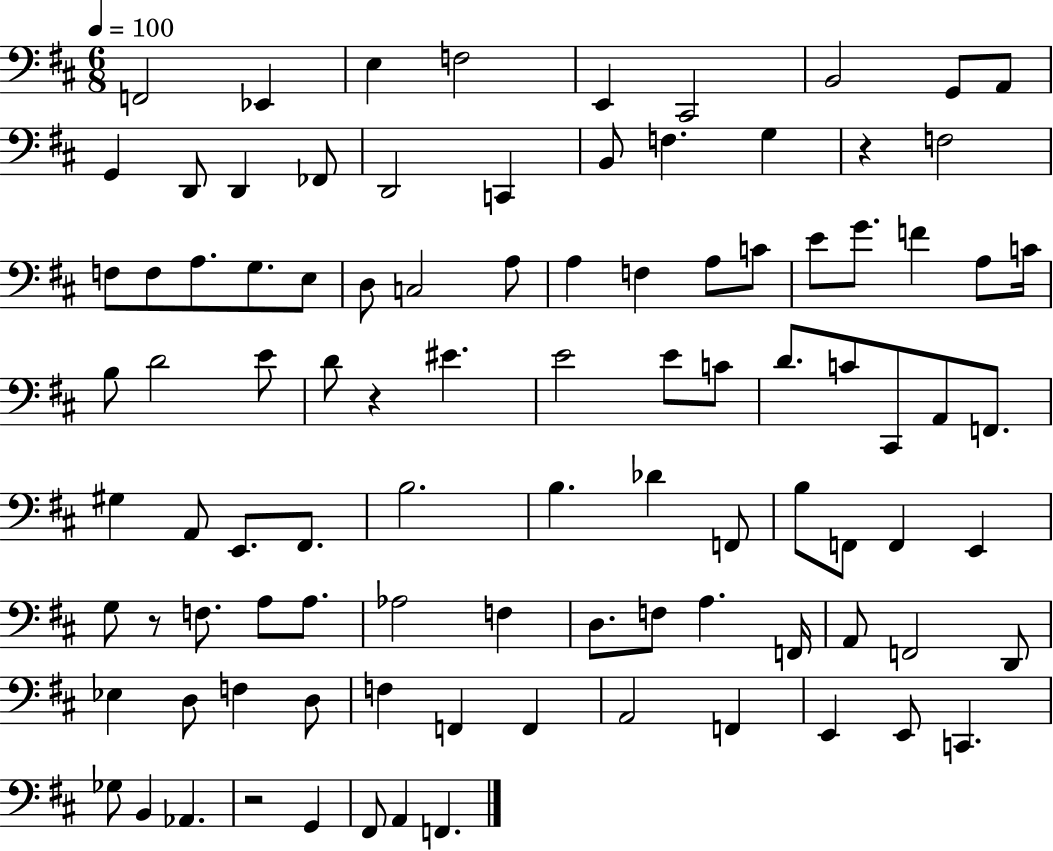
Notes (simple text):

F2/h Eb2/q E3/q F3/h E2/q C#2/h B2/h G2/e A2/e G2/q D2/e D2/q Fb2/e D2/h C2/q B2/e F3/q. G3/q R/q F3/h F3/e F3/e A3/e. G3/e. E3/e D3/e C3/h A3/e A3/q F3/q A3/e C4/e E4/e G4/e. F4/q A3/e C4/s B3/e D4/h E4/e D4/e R/q E#4/q. E4/h E4/e C4/e D4/e. C4/e C#2/e A2/e F2/e. G#3/q A2/e E2/e. F#2/e. B3/h. B3/q. Db4/q F2/e B3/e F2/e F2/q E2/q G3/e R/e F3/e. A3/e A3/e. Ab3/h F3/q D3/e. F3/e A3/q. F2/s A2/e F2/h D2/e Eb3/q D3/e F3/q D3/e F3/q F2/q F2/q A2/h F2/q E2/q E2/e C2/q. Gb3/e B2/q Ab2/q. R/h G2/q F#2/e A2/q F2/q.